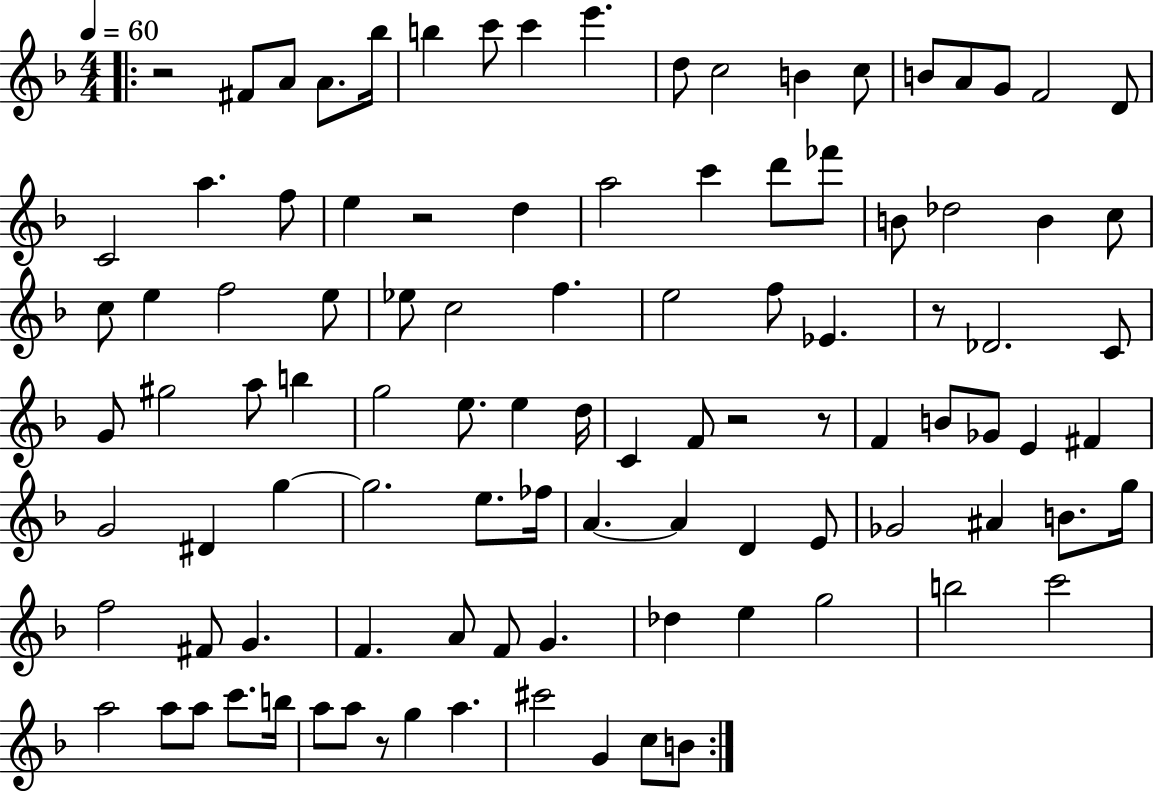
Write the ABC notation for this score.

X:1
T:
M:4/4
L:1/8
Q:1/4=60
K:F
|: z4 ^F A A3/2 b/2 | =b2 c' c'2 e'3 | d c4 =B2 c | =B A G F4 D |
C4 a3 f | e2 z4 d2 | a4 c'2 d' _f' | =B _d4 =B2 c |
c e2 f4 e | _e c4 f3 | e4 f _E3 | z _D6 C |
G ^g4 a =b2 | g4 e3/2 e2 d/2 | C2 F z4 z | F2 =B _G E2 ^F2 |
G4 ^D2 g2- | g6 e3/2 _f/2 | A3- A2 D2 E | _G4 ^A2 =B3/2 =g/2 |
f4 ^F G3 | F3 A F G3 | _d2 e2 g4 | =b4 c'4 |
a4 a a c'3/2 =b/2 | a a z g2 a3 | ^c'4 G2 =c =B :|